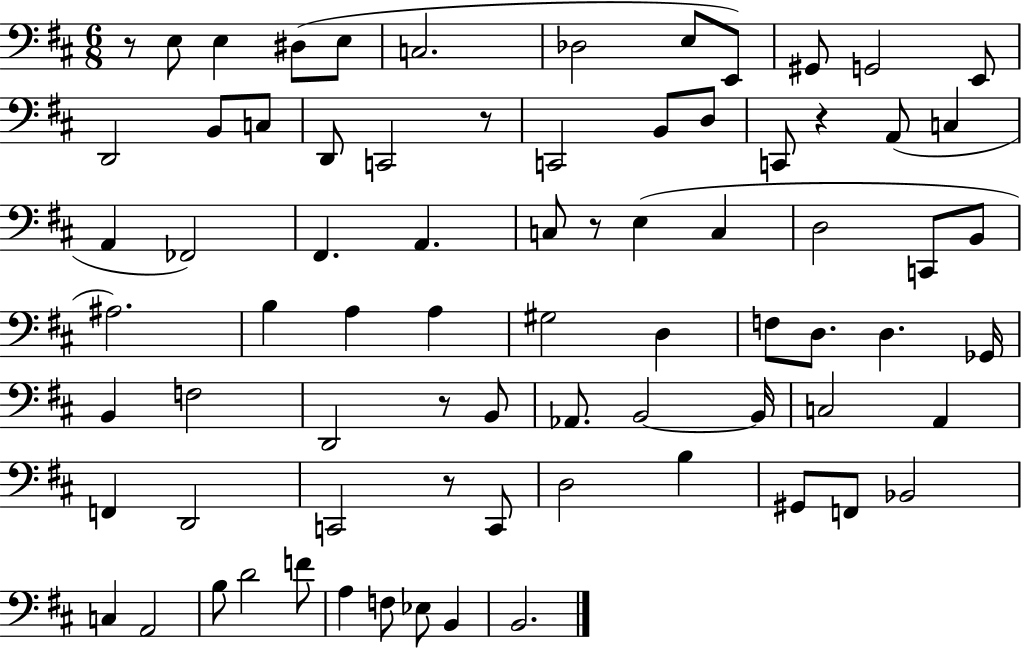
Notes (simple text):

R/e E3/e E3/q D#3/e E3/e C3/h. Db3/h E3/e E2/e G#2/e G2/h E2/e D2/h B2/e C3/e D2/e C2/h R/e C2/h B2/e D3/e C2/e R/q A2/e C3/q A2/q Fb2/h F#2/q. A2/q. C3/e R/e E3/q C3/q D3/h C2/e B2/e A#3/h. B3/q A3/q A3/q G#3/h D3/q F3/e D3/e. D3/q. Gb2/s B2/q F3/h D2/h R/e B2/e Ab2/e. B2/h B2/s C3/h A2/q F2/q D2/h C2/h R/e C2/e D3/h B3/q G#2/e F2/e Bb2/h C3/q A2/h B3/e D4/h F4/e A3/q F3/e Eb3/e B2/q B2/h.